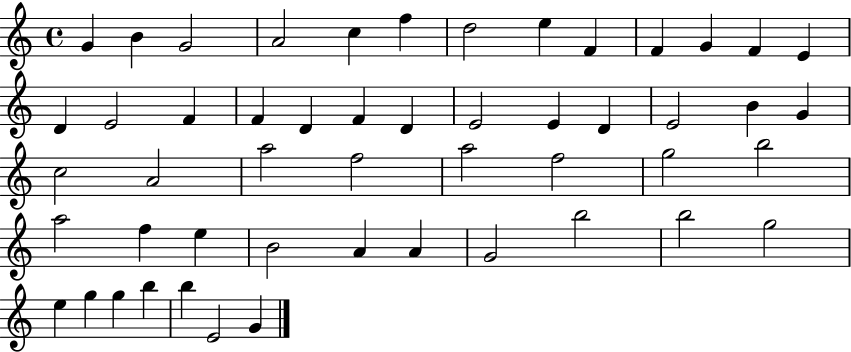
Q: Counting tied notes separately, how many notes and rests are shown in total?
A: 51